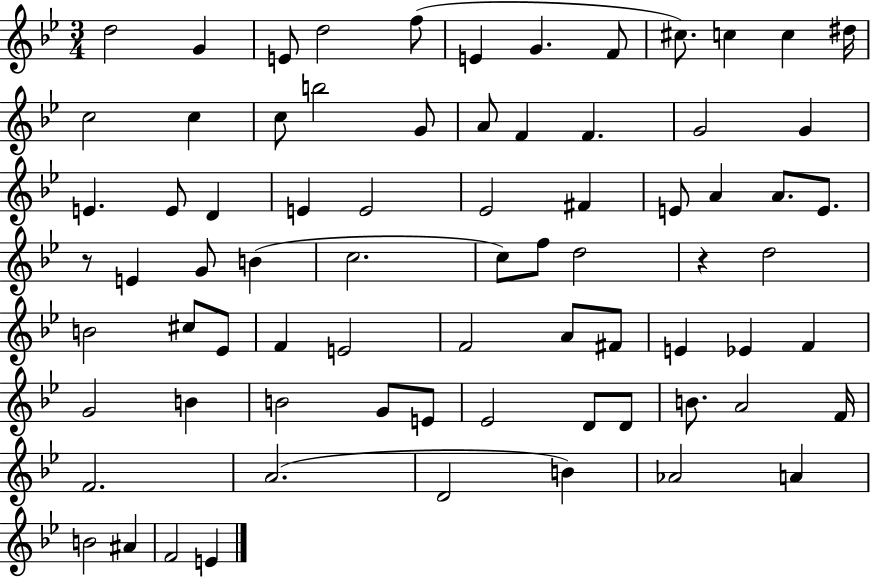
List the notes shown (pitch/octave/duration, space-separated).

D5/h G4/q E4/e D5/h F5/e E4/q G4/q. F4/e C#5/e. C5/q C5/q D#5/s C5/h C5/q C5/e B5/h G4/e A4/e F4/q F4/q. G4/h G4/q E4/q. E4/e D4/q E4/q E4/h Eb4/h F#4/q E4/e A4/q A4/e. E4/e. R/e E4/q G4/e B4/q C5/h. C5/e F5/e D5/h R/q D5/h B4/h C#5/e Eb4/e F4/q E4/h F4/h A4/e F#4/e E4/q Eb4/q F4/q G4/h B4/q B4/h G4/e E4/e Eb4/h D4/e D4/e B4/e. A4/h F4/s F4/h. A4/h. D4/h B4/q Ab4/h A4/q B4/h A#4/q F4/h E4/q